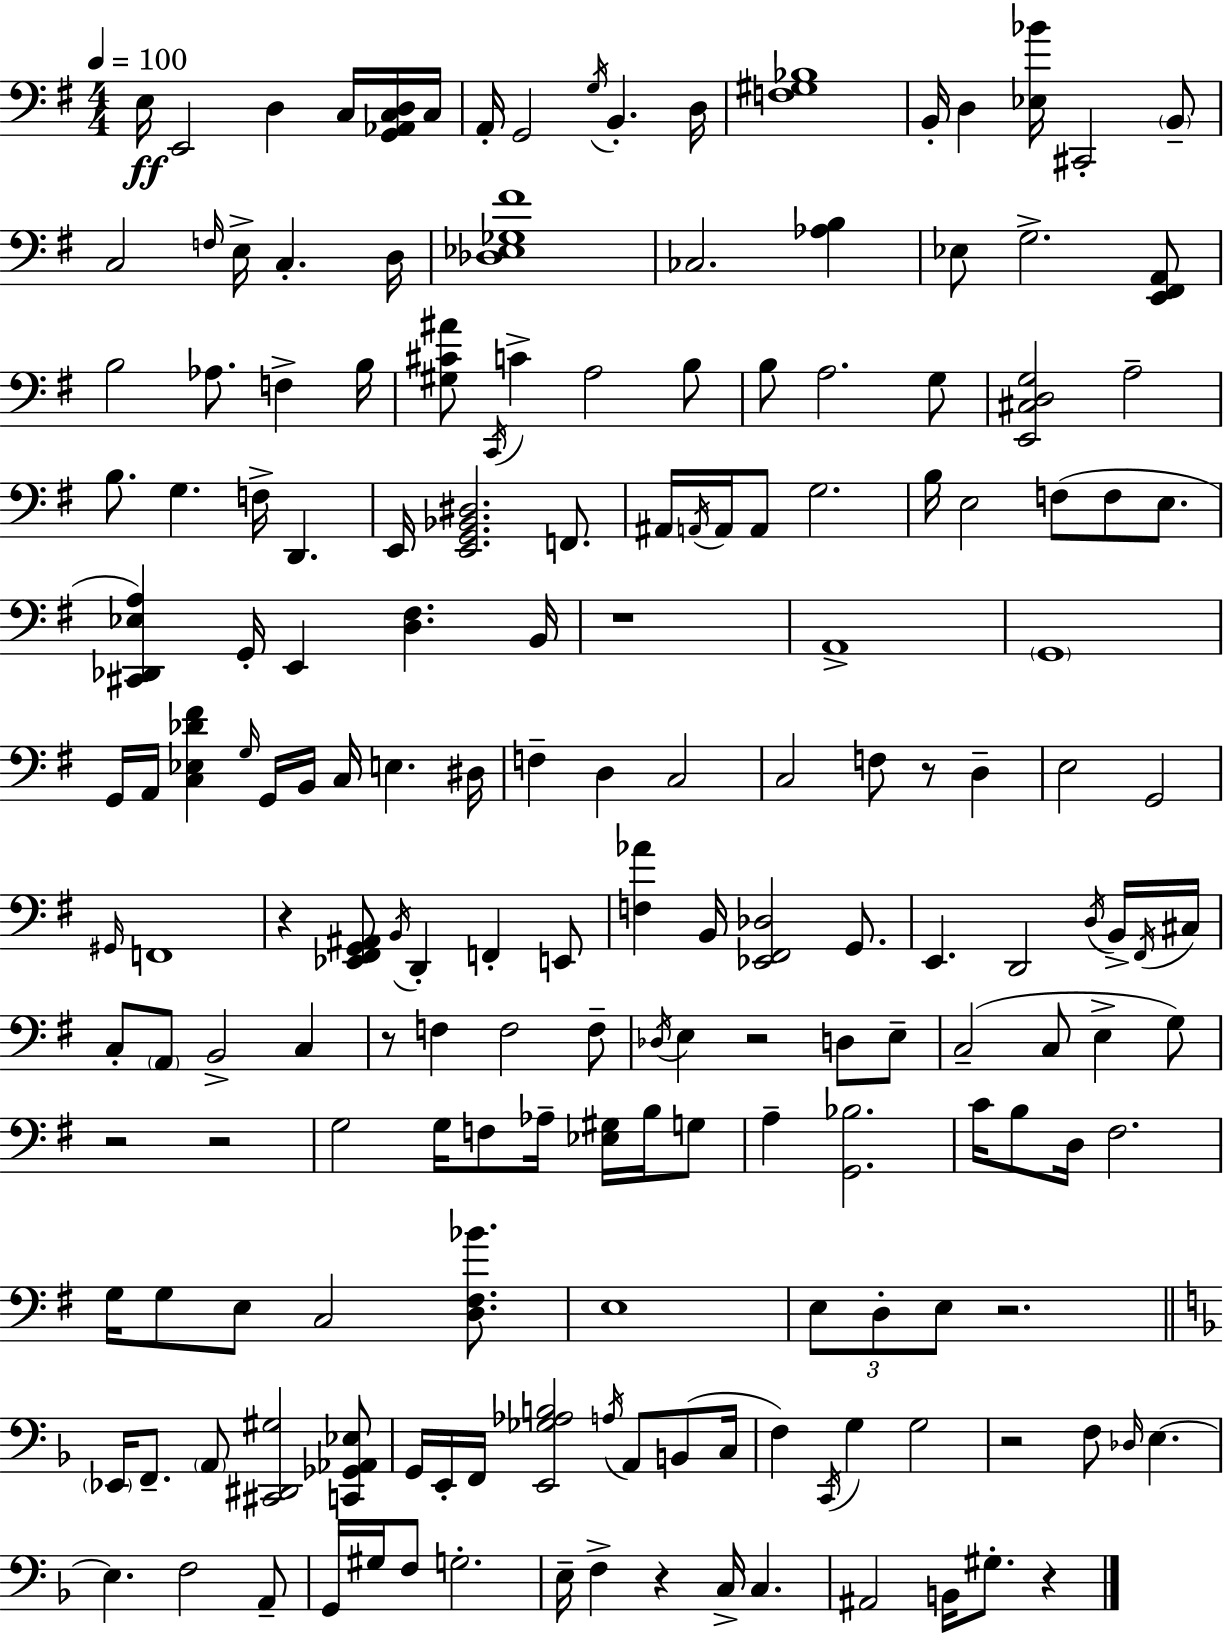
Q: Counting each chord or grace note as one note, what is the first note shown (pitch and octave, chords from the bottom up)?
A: E3